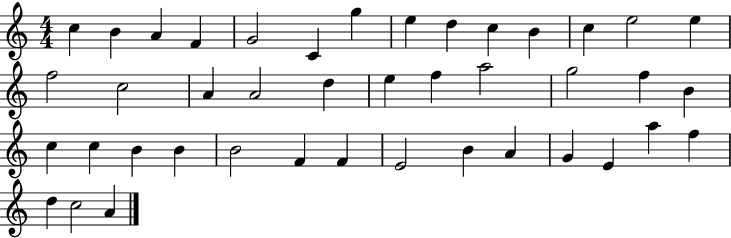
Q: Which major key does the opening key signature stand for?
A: C major